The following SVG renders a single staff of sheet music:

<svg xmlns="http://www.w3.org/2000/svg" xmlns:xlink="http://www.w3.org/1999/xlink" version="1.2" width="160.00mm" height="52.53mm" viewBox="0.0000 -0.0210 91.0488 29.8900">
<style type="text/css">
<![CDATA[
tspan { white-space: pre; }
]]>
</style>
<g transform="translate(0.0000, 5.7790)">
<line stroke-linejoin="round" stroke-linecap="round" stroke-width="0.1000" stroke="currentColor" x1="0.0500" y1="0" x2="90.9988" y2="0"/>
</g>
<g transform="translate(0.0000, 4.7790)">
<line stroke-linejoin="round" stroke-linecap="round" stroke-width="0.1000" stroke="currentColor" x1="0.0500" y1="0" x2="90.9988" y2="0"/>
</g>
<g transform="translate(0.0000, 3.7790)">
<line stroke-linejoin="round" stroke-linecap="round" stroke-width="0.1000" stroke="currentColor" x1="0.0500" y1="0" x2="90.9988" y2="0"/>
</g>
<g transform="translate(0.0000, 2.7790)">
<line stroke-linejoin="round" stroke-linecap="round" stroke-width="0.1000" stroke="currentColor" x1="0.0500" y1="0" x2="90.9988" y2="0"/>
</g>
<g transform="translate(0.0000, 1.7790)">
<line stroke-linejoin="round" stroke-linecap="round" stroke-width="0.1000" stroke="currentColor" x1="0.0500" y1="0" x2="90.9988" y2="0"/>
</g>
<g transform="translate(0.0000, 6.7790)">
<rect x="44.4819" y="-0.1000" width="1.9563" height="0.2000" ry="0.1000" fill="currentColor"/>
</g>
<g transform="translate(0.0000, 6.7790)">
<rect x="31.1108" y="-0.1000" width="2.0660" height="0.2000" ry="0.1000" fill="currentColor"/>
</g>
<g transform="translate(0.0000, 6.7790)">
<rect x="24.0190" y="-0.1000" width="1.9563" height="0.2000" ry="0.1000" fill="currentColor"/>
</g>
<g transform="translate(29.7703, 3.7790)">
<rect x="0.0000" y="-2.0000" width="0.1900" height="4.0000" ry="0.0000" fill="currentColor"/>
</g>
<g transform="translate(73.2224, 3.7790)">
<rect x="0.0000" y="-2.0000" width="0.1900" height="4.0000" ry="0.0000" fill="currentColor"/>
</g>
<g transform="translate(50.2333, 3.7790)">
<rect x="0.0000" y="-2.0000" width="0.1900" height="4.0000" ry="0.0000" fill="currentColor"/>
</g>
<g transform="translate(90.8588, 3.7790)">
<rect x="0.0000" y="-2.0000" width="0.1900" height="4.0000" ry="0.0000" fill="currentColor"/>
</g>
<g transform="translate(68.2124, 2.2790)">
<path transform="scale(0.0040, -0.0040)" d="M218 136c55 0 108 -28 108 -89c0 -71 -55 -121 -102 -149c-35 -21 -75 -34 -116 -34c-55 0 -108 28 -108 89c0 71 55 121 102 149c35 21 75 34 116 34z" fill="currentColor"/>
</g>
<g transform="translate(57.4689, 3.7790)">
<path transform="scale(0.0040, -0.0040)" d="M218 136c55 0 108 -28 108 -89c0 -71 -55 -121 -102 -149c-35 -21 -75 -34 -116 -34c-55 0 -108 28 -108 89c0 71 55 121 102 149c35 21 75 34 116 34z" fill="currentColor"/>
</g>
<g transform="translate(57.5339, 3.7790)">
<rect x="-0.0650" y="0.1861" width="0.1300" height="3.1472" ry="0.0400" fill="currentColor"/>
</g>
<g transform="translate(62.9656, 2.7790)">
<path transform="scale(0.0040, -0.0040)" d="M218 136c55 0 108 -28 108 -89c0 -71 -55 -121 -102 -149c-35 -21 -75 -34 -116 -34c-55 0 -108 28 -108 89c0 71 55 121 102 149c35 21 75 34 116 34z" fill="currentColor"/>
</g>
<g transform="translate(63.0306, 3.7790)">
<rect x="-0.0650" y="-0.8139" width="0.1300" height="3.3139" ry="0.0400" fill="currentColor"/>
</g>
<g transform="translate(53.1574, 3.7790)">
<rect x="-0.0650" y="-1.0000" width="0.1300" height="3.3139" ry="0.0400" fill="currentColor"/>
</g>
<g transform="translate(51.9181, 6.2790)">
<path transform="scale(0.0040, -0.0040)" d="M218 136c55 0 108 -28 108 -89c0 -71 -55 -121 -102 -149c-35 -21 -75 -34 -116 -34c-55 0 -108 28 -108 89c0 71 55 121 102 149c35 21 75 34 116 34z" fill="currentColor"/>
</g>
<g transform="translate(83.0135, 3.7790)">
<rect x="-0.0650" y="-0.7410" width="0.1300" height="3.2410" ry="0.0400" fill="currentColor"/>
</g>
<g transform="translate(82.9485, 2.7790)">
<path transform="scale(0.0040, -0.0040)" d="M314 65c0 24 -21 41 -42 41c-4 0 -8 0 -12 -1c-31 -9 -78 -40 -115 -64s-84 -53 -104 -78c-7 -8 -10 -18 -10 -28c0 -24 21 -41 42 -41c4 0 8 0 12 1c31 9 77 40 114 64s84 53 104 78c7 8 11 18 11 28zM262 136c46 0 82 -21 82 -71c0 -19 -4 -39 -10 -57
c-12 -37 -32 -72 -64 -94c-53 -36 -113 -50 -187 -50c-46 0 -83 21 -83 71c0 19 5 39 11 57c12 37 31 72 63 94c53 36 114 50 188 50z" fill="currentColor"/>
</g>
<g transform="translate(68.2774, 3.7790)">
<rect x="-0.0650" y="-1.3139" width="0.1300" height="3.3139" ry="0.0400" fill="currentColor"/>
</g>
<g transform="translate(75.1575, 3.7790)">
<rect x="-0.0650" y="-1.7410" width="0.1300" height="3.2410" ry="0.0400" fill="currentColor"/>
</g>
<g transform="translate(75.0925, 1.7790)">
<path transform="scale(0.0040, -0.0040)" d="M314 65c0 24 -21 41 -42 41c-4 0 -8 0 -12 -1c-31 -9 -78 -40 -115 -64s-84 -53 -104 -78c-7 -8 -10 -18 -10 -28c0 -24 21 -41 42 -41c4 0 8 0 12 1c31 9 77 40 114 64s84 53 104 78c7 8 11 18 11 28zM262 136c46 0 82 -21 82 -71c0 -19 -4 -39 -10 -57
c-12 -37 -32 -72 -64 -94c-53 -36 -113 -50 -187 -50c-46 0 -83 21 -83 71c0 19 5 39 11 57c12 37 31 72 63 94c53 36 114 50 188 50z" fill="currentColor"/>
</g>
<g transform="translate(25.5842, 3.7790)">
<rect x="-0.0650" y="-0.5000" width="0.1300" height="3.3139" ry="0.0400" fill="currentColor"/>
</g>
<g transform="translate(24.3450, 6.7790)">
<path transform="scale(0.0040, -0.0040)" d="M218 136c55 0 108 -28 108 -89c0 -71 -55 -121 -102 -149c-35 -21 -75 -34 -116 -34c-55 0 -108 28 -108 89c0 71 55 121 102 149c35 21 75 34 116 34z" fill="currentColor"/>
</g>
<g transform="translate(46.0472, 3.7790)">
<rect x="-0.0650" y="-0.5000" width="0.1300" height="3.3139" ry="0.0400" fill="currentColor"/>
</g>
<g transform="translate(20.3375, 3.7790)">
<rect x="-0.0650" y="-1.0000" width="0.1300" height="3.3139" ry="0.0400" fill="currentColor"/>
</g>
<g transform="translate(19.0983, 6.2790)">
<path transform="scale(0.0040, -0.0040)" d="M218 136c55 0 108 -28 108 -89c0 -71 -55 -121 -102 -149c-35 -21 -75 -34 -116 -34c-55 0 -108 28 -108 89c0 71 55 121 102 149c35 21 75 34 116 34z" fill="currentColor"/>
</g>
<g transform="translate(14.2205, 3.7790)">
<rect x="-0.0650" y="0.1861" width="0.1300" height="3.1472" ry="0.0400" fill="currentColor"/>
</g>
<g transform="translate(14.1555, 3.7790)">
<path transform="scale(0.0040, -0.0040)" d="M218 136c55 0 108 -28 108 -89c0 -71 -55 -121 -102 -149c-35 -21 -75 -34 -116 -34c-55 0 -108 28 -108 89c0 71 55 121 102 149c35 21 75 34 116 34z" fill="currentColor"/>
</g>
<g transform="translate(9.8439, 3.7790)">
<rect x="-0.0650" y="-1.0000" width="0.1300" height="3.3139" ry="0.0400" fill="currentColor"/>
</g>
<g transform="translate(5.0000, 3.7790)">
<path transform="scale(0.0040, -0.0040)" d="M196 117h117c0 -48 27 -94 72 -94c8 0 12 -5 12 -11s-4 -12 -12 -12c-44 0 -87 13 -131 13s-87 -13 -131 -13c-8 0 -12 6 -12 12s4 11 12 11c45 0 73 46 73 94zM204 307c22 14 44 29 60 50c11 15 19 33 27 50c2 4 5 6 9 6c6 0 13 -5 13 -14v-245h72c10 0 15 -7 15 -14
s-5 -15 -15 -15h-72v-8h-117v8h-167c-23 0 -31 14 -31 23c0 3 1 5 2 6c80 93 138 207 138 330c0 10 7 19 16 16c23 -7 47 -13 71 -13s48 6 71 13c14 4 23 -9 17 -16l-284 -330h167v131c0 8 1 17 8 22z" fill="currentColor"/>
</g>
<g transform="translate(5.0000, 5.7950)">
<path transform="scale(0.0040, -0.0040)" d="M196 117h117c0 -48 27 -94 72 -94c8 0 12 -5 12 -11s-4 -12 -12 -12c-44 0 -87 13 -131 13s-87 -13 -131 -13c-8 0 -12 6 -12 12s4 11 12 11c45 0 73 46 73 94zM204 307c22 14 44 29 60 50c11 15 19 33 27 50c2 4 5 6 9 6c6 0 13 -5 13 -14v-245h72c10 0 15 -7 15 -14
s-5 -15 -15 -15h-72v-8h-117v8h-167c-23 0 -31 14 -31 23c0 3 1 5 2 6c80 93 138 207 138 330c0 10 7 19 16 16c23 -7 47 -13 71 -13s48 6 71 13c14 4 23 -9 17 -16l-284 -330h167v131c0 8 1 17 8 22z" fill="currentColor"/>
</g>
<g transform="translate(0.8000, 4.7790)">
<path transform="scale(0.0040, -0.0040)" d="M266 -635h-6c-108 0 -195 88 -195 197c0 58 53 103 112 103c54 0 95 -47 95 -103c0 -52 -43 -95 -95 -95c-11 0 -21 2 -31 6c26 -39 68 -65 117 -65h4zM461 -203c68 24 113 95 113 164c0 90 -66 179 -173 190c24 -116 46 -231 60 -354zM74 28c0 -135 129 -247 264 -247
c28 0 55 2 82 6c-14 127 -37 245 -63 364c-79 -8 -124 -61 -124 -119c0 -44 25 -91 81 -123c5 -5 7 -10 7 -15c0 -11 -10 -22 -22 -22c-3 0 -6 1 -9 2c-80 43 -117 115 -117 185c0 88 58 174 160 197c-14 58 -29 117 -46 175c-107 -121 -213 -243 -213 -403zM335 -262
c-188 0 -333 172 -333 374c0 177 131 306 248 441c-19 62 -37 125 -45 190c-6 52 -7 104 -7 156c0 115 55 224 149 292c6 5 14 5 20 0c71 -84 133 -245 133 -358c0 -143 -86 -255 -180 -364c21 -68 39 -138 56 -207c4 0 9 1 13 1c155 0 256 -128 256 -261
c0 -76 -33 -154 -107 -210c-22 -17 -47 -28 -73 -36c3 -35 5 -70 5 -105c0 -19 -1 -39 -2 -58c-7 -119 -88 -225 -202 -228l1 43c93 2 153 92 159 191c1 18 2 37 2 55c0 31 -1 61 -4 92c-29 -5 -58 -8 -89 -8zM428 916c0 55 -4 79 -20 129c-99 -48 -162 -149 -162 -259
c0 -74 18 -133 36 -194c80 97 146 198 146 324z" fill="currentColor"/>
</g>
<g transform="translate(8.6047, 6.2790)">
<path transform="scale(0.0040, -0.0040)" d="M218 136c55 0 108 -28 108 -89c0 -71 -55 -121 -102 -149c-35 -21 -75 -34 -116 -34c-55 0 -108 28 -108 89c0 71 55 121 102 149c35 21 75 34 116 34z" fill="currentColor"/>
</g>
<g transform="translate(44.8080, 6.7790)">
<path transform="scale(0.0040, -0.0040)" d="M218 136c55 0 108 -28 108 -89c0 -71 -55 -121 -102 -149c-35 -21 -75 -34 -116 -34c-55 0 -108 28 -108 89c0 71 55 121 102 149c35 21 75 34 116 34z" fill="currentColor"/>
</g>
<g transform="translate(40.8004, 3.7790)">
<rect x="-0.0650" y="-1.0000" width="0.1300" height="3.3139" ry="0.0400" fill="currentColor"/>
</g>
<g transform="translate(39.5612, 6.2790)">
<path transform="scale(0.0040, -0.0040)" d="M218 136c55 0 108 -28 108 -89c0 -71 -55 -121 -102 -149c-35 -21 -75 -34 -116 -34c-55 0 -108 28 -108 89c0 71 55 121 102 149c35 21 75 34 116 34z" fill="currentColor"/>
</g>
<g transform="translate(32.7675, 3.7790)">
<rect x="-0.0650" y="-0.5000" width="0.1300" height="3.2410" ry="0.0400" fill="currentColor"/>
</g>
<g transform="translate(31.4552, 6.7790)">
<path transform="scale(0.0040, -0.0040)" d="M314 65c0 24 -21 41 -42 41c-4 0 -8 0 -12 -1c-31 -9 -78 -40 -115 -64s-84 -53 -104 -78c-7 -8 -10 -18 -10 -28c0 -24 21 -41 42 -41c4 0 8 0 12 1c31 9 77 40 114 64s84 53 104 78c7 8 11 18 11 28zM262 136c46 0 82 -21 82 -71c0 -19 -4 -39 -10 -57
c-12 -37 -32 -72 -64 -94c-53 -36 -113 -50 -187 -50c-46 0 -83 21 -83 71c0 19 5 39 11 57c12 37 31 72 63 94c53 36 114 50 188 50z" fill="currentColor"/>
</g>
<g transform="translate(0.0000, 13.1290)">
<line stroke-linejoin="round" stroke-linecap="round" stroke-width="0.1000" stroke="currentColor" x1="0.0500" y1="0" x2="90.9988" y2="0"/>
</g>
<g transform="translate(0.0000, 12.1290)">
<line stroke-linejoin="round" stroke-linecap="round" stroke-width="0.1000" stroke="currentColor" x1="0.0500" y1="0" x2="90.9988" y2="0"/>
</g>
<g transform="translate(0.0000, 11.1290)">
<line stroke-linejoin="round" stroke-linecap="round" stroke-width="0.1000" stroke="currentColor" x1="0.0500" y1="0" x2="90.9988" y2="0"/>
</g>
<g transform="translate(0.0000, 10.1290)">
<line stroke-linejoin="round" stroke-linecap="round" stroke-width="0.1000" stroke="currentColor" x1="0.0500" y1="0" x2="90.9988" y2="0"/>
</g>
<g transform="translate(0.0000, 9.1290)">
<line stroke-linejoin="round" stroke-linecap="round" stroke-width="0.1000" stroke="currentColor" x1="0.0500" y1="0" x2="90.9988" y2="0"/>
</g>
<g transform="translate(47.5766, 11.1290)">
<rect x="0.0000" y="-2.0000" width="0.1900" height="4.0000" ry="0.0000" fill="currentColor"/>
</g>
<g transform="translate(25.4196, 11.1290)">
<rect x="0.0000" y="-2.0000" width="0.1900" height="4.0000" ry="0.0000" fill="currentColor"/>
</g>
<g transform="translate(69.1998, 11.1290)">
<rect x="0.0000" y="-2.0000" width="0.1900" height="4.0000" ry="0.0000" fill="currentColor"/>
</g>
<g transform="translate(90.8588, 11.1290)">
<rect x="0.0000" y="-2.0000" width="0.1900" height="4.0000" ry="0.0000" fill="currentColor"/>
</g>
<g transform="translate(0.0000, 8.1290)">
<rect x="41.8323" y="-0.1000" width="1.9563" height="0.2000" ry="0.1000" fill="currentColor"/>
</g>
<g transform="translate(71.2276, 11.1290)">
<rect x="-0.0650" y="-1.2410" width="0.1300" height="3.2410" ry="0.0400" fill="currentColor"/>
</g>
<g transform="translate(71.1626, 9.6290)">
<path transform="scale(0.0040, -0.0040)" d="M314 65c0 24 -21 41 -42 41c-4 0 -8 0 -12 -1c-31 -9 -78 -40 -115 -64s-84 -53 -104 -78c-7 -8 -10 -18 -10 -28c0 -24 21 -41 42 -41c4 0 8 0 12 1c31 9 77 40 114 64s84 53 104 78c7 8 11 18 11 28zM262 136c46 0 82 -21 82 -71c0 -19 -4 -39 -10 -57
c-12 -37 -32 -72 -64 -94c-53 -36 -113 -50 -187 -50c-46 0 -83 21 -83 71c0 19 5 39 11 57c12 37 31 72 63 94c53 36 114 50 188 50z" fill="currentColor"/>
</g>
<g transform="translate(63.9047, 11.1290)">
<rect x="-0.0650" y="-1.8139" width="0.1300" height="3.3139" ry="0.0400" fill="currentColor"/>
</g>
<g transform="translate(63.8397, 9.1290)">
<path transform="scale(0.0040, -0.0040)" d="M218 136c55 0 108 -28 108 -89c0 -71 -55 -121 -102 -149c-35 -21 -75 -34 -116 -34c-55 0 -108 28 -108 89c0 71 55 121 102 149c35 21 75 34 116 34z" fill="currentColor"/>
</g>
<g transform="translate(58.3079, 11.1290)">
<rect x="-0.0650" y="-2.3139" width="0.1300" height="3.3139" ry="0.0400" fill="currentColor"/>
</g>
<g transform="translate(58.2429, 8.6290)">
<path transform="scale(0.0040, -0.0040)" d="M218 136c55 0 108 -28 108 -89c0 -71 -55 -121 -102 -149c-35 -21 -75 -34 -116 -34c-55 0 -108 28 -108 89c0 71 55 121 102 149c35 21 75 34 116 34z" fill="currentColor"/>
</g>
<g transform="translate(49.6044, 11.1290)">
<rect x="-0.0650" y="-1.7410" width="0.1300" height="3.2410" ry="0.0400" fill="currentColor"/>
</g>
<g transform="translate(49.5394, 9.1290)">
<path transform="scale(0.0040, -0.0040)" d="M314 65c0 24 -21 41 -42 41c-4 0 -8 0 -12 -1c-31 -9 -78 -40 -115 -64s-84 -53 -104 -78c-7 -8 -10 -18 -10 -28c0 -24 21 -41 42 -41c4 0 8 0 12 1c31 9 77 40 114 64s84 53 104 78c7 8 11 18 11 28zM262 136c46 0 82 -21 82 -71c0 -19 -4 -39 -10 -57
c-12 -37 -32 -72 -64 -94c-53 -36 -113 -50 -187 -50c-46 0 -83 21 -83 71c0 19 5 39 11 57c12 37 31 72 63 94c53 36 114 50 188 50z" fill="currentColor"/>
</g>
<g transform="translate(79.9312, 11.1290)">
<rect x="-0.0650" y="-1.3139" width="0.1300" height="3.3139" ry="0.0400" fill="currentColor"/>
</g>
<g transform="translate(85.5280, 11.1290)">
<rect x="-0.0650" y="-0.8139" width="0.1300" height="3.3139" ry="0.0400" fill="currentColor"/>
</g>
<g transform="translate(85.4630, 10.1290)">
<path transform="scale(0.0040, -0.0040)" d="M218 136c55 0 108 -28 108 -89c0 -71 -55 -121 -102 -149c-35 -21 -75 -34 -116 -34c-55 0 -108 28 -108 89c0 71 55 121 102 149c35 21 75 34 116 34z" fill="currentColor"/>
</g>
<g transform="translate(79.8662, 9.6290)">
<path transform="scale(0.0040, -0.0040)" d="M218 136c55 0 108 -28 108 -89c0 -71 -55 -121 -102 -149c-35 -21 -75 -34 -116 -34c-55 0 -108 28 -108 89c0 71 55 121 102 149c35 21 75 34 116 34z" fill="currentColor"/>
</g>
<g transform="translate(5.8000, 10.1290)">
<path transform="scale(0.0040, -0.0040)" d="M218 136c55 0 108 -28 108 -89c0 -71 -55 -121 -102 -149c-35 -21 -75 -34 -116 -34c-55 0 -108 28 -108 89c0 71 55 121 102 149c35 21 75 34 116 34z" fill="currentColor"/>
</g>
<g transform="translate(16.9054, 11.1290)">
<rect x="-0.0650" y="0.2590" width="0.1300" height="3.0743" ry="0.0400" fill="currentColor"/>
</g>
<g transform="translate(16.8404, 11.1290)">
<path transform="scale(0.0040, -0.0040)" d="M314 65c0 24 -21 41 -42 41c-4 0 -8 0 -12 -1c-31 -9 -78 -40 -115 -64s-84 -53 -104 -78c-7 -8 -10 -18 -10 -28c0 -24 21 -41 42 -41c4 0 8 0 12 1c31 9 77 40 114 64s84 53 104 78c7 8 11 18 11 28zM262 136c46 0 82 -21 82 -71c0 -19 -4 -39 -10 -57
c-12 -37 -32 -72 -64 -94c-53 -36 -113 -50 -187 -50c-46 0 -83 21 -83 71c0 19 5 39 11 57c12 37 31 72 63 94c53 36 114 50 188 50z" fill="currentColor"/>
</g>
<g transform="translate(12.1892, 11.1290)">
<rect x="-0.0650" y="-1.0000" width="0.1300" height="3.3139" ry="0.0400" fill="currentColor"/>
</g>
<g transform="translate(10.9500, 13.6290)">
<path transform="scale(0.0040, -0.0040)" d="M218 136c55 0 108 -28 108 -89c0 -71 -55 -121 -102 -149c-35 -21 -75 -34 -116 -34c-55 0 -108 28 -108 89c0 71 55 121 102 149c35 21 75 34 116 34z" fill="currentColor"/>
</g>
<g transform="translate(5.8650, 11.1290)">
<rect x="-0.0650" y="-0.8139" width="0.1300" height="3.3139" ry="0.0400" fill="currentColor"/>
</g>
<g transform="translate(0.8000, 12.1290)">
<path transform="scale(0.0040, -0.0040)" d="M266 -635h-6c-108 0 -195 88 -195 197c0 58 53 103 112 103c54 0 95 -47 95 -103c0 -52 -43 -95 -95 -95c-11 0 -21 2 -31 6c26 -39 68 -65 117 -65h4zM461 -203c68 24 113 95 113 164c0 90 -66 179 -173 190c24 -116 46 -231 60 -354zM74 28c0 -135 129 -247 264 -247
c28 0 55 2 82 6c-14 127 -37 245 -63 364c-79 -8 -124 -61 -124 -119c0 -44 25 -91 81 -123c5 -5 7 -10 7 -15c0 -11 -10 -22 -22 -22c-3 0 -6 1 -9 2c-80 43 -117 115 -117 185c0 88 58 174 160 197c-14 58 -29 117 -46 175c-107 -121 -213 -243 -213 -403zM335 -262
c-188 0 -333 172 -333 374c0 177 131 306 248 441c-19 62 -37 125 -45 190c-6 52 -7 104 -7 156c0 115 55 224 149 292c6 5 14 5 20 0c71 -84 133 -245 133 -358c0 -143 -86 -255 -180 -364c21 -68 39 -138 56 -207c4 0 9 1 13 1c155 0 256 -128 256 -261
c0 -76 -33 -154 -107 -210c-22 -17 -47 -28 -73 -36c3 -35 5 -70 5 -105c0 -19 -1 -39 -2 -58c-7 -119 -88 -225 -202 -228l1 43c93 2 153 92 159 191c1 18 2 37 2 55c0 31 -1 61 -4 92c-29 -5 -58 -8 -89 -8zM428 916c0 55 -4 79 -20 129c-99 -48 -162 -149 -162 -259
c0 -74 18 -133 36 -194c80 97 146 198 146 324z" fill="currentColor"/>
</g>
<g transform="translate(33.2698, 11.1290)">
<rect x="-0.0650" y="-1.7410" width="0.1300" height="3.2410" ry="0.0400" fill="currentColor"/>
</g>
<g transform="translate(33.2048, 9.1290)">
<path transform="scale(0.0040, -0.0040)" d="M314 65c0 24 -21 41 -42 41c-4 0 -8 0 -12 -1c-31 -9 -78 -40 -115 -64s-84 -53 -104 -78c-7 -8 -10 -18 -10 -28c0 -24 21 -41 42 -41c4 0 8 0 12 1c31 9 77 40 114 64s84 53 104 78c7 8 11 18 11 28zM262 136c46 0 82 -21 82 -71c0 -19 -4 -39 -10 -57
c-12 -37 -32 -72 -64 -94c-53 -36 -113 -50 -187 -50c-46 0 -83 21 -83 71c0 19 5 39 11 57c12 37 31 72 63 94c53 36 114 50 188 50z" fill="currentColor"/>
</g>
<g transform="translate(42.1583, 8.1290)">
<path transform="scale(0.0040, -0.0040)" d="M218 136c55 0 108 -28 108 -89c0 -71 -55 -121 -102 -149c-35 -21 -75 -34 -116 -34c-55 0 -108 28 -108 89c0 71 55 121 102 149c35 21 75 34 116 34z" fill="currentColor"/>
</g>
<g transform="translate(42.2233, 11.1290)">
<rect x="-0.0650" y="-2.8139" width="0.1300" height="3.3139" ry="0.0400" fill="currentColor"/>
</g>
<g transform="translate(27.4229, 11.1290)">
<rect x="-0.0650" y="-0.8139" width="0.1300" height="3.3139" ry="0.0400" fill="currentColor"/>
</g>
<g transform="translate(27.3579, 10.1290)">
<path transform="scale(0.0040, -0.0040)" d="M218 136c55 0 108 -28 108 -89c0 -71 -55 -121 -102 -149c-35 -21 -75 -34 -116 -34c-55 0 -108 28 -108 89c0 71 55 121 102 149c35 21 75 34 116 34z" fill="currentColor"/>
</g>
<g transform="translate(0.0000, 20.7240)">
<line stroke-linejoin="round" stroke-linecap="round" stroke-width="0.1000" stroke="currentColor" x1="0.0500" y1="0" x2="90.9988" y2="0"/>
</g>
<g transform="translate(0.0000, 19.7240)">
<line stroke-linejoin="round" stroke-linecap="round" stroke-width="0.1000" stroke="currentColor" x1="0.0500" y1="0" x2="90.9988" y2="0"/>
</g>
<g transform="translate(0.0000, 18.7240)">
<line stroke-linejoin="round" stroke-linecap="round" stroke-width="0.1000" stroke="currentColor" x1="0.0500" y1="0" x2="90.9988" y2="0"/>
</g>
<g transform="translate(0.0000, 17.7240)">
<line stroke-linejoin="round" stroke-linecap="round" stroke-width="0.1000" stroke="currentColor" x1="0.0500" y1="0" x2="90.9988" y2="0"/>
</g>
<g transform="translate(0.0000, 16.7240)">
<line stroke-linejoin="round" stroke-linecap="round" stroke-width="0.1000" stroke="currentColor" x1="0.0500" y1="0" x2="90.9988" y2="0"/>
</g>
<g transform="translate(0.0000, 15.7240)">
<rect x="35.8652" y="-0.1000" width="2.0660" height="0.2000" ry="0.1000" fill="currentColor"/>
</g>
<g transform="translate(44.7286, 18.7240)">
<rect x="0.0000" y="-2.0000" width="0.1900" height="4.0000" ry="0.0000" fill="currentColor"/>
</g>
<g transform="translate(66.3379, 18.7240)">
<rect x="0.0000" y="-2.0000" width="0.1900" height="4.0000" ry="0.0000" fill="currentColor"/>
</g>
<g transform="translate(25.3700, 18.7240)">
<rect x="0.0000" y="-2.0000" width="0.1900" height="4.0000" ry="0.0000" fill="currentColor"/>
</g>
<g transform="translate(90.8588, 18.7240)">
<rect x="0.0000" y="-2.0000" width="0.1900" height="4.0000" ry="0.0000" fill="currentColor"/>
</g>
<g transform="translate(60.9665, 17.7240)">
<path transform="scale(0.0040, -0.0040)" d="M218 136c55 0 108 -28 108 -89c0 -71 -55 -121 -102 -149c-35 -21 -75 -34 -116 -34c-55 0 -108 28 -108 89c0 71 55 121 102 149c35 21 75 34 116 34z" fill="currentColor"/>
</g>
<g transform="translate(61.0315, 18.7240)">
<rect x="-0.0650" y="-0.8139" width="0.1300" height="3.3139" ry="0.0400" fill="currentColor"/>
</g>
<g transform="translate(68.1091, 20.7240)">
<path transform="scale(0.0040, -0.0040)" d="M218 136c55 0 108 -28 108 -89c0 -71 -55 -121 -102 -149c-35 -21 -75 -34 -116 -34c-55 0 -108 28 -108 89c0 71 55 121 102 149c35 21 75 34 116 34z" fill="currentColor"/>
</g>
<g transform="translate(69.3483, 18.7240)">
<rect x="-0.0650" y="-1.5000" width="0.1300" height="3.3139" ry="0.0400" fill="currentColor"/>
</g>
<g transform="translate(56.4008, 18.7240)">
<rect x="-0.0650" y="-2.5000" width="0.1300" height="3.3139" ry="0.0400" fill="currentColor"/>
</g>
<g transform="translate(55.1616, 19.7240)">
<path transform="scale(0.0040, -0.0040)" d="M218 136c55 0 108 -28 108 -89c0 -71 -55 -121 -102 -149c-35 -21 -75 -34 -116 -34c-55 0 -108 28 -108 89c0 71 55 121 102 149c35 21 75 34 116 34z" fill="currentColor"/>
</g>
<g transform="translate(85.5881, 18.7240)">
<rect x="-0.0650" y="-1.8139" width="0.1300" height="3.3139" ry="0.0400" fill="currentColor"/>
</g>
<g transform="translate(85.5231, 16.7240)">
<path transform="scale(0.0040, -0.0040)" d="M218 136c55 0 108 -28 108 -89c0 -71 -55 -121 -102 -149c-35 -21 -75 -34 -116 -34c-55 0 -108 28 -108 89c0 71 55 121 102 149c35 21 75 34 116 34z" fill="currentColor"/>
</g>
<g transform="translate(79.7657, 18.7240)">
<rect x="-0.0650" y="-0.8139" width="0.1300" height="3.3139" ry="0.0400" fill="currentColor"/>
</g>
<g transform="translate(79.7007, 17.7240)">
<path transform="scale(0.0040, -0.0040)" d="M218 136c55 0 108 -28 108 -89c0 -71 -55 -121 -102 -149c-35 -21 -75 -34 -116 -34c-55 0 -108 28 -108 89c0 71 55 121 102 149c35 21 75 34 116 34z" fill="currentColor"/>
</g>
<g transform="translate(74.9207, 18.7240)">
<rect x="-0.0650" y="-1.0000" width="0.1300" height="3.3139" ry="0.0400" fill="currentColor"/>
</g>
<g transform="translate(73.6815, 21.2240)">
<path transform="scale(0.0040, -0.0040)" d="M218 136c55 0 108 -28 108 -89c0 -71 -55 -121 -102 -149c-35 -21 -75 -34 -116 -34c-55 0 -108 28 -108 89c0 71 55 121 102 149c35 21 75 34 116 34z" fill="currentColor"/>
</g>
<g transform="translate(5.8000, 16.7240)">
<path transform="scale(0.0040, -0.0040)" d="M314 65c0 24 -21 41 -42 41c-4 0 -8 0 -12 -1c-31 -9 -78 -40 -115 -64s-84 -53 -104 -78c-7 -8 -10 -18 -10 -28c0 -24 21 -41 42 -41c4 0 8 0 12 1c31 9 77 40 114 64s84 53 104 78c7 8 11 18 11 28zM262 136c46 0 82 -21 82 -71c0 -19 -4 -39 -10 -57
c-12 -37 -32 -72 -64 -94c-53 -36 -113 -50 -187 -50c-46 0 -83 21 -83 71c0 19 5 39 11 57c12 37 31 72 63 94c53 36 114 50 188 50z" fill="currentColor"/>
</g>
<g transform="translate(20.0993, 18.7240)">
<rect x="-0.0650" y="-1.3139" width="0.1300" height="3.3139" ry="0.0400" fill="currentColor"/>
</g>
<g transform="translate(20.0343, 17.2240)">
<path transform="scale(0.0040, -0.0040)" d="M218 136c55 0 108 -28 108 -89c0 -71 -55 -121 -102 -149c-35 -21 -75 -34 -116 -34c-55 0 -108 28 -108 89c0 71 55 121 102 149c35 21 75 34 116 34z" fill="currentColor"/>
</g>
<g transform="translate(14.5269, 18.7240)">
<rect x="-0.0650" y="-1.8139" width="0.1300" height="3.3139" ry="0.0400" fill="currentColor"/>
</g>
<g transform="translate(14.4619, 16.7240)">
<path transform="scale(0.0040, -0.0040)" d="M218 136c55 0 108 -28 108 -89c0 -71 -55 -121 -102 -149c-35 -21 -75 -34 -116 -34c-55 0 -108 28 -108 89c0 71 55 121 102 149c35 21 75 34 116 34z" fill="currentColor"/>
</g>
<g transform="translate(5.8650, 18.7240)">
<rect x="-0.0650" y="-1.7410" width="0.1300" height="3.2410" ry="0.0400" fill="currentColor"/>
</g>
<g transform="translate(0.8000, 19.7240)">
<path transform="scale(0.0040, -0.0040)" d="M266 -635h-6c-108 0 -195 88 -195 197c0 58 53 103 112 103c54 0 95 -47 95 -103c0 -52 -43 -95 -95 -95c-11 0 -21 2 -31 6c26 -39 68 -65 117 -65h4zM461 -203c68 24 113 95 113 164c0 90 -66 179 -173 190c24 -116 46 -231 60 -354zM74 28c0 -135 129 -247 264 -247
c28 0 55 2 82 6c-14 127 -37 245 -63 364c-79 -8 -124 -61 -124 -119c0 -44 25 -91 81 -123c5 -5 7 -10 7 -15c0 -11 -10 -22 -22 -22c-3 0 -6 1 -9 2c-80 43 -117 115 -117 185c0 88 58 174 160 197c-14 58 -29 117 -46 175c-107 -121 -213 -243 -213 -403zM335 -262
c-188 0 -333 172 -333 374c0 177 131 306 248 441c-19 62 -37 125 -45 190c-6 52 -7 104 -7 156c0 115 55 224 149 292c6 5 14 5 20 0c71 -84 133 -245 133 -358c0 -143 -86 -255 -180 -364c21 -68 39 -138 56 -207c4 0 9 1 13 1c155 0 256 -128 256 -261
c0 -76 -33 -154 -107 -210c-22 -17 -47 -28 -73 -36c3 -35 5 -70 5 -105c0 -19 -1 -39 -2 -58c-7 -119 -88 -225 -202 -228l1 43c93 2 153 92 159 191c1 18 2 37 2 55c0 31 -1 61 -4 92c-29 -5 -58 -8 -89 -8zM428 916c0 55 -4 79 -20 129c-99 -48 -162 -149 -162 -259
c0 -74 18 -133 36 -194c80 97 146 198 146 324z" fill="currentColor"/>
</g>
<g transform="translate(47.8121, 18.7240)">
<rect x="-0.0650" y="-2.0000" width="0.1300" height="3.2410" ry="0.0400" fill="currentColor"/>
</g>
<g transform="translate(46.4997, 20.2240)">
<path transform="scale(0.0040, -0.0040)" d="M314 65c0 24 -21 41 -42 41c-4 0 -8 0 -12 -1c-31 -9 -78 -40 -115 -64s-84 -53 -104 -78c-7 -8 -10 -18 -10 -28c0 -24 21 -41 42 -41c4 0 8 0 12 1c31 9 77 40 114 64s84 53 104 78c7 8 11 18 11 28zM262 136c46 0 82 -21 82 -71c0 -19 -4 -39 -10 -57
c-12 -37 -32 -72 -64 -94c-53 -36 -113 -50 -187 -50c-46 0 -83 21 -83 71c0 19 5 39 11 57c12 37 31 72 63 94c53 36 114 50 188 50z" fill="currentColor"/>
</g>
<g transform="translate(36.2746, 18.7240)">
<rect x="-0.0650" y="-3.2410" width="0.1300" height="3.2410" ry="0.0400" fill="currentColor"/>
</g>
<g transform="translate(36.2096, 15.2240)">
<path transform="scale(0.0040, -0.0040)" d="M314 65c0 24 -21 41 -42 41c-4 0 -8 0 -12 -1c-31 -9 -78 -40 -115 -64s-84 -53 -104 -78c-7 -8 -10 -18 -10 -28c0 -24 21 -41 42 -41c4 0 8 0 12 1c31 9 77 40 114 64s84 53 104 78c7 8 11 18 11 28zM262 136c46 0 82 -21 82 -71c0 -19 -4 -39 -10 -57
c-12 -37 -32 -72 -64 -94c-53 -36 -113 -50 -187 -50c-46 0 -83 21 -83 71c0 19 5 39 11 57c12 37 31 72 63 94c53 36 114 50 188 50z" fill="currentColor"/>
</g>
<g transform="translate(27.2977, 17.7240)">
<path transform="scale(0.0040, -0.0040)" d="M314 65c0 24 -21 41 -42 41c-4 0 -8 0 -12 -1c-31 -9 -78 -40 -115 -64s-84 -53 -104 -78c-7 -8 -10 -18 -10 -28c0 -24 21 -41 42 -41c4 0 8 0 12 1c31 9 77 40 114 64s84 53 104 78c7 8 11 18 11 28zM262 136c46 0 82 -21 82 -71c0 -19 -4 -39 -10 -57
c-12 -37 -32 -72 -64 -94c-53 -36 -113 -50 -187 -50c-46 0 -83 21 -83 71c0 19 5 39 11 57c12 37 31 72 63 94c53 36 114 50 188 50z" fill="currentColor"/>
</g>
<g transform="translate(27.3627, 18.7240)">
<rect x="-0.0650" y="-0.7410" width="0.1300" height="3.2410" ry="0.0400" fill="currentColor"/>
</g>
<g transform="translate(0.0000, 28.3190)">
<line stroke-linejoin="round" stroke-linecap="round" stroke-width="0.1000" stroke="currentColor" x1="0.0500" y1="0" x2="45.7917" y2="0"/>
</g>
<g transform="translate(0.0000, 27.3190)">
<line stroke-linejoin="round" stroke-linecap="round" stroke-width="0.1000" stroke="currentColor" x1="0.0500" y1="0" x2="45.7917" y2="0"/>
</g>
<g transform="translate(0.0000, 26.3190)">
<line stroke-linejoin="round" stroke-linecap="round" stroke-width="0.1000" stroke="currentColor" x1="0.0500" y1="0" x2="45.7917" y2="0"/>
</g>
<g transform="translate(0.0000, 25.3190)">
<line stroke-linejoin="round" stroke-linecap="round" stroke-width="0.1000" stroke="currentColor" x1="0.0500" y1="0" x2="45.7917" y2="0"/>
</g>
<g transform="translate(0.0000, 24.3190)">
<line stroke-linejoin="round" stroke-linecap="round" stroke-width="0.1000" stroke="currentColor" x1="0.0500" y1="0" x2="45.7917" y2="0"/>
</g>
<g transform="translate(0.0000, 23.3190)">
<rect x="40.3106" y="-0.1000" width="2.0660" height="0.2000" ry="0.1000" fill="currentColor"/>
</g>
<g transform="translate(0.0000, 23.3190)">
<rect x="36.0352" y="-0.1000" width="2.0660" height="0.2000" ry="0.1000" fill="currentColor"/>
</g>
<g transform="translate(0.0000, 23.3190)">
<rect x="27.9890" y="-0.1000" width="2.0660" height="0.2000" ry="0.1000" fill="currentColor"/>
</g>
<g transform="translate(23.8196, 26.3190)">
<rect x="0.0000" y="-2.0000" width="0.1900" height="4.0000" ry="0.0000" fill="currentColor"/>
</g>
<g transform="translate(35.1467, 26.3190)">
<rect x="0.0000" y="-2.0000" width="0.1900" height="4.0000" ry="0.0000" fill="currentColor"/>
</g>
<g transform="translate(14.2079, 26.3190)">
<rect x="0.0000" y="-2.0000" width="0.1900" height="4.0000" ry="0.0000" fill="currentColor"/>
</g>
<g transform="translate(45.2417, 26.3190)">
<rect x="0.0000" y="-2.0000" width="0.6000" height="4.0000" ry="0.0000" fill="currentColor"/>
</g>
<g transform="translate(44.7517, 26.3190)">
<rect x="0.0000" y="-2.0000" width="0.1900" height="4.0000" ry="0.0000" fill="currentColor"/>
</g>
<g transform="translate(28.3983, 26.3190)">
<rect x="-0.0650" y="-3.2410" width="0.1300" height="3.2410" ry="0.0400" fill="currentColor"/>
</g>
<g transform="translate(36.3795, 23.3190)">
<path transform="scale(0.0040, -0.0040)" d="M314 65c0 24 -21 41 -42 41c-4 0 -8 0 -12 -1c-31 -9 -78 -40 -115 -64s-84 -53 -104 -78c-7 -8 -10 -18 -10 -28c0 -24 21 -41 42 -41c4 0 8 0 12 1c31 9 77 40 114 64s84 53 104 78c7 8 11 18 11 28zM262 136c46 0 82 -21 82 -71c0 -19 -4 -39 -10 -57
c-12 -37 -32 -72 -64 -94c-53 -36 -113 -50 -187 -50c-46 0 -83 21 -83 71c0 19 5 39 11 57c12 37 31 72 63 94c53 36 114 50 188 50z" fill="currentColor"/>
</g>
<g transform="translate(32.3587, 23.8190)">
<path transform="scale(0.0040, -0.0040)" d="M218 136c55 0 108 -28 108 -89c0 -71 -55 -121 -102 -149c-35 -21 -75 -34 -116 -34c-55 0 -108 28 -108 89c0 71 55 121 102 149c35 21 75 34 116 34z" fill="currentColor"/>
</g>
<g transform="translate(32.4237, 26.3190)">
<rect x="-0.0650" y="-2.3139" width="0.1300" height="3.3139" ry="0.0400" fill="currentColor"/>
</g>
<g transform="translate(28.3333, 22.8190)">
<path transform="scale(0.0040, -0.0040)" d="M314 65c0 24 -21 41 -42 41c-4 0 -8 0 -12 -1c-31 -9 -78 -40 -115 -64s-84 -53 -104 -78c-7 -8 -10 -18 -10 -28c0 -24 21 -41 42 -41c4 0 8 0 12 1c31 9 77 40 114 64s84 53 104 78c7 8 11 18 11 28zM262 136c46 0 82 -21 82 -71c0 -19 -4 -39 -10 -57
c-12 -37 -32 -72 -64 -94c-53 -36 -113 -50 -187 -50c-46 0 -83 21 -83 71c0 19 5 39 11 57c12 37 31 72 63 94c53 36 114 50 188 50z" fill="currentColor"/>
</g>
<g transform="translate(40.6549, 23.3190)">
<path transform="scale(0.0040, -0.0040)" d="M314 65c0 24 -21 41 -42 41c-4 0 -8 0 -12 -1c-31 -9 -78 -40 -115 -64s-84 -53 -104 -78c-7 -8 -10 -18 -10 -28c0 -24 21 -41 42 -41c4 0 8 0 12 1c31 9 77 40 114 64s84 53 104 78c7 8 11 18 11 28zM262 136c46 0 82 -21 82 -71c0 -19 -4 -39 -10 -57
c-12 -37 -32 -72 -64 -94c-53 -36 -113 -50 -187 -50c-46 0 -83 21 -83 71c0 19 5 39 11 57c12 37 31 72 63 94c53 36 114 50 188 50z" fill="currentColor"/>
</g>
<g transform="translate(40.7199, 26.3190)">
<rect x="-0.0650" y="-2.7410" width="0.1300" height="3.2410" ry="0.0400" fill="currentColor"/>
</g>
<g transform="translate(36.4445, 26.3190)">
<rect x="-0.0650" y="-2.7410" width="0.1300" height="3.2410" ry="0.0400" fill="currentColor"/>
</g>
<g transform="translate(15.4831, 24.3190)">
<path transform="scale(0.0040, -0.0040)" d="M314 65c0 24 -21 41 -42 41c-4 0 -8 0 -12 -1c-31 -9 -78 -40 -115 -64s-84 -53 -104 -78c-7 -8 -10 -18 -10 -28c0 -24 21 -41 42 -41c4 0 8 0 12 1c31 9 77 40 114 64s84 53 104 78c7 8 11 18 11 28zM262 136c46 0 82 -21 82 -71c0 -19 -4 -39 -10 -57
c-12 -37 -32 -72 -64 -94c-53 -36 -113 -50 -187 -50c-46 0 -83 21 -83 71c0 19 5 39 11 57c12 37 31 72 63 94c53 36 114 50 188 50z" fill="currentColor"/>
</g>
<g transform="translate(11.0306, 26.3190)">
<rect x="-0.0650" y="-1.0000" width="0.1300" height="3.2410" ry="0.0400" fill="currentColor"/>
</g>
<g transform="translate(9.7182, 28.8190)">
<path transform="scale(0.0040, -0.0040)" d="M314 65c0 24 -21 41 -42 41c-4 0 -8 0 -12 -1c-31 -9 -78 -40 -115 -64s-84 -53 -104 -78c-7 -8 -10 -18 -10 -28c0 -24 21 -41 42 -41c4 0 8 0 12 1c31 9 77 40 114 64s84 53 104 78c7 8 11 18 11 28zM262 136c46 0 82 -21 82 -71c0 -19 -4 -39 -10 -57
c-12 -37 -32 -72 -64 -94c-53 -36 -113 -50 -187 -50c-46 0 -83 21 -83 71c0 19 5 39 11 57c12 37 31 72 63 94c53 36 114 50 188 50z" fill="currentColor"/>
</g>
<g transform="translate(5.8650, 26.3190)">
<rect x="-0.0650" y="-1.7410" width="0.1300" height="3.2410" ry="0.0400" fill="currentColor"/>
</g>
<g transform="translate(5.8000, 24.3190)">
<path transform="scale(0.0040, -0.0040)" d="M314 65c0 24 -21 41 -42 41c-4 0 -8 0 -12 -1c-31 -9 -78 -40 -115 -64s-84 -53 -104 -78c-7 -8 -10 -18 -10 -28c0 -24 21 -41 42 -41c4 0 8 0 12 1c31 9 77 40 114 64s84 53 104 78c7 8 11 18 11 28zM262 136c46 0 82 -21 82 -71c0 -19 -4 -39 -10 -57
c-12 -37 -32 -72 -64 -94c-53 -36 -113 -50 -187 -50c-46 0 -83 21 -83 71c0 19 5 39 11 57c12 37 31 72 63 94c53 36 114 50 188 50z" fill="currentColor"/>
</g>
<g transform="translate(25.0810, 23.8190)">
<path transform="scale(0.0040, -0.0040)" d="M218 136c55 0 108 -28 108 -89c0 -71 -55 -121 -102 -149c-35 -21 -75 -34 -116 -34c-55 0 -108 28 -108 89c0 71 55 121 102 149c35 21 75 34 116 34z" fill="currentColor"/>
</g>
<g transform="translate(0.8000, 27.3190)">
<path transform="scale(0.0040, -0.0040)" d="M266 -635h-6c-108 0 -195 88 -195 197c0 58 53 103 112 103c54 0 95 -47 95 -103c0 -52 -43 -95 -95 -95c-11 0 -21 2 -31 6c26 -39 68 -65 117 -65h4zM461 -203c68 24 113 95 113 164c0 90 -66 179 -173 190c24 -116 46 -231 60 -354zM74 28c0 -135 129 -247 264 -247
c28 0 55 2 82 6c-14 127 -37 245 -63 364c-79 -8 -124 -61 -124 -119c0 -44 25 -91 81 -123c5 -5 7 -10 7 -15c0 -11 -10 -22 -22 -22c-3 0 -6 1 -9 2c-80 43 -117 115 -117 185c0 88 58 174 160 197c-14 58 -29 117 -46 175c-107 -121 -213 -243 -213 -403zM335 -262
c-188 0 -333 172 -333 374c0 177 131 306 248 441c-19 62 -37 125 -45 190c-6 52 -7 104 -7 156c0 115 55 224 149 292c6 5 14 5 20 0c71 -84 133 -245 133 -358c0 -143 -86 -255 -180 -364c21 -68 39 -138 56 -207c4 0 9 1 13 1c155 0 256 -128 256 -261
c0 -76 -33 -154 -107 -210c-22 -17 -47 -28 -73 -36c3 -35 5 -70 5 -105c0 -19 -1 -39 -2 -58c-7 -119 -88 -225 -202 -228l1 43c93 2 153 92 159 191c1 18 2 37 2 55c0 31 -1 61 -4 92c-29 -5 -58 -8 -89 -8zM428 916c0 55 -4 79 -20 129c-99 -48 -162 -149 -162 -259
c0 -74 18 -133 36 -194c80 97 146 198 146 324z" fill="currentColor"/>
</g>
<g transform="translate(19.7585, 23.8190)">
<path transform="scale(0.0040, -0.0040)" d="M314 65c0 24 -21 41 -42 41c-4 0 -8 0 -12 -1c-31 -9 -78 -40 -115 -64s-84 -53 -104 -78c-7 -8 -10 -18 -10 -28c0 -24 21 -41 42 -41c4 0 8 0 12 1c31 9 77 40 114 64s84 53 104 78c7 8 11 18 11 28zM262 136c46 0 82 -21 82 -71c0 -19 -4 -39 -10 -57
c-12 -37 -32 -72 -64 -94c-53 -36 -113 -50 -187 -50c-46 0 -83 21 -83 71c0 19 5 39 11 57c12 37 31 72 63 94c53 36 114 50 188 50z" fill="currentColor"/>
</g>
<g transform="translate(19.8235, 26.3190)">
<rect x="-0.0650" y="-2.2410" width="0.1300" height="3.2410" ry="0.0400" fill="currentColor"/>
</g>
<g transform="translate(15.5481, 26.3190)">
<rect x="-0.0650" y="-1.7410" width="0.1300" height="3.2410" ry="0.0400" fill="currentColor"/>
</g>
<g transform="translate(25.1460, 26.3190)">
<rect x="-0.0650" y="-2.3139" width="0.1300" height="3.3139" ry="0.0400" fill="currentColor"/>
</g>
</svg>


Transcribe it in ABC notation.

X:1
T:
M:4/4
L:1/8
K:C
D2 B2 D2 C2 | C4 D2 C2 | D2 B2 d2 e2 | f4 d4 |
d2 D2 B4 | d2 f4 a2 | f4 g2 f2 | e4 e2 d2 |
f4 f2 e2 | d4 b4 | F4 G2 d2 | E2 D2 d2 f2 |
f4 D4 | f4 g4 | g2 b4 g2 | a4 a4 |]